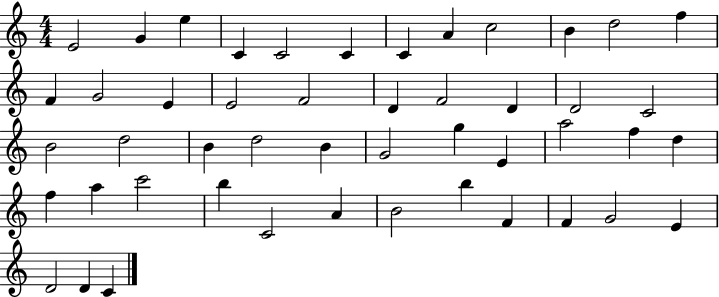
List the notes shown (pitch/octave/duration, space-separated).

E4/h G4/q E5/q C4/q C4/h C4/q C4/q A4/q C5/h B4/q D5/h F5/q F4/q G4/h E4/q E4/h F4/h D4/q F4/h D4/q D4/h C4/h B4/h D5/h B4/q D5/h B4/q G4/h G5/q E4/q A5/h F5/q D5/q F5/q A5/q C6/h B5/q C4/h A4/q B4/h B5/q F4/q F4/q G4/h E4/q D4/h D4/q C4/q